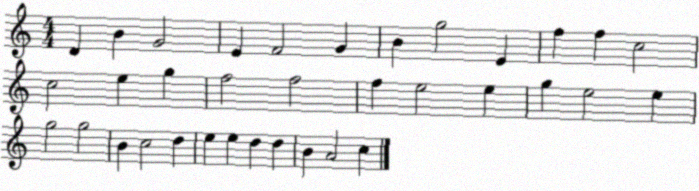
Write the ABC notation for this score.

X:1
T:
M:4/4
L:1/8
K:C
D2 B2 G4 | E2 F4 G2 | B2 g4 E2 | f2 f2 c4 |
c4 e2 g2 | f4 f4 | f2 e4 e2 | g2 e4 e2 |
g4 g4 | B2 c4 d2 | e2 e2 d2 d2 | B2 A4 c2 |]